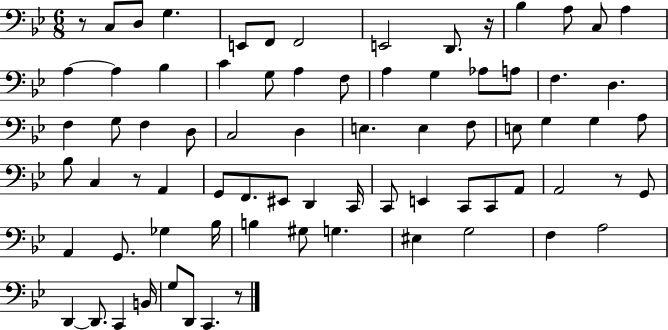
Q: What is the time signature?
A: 6/8